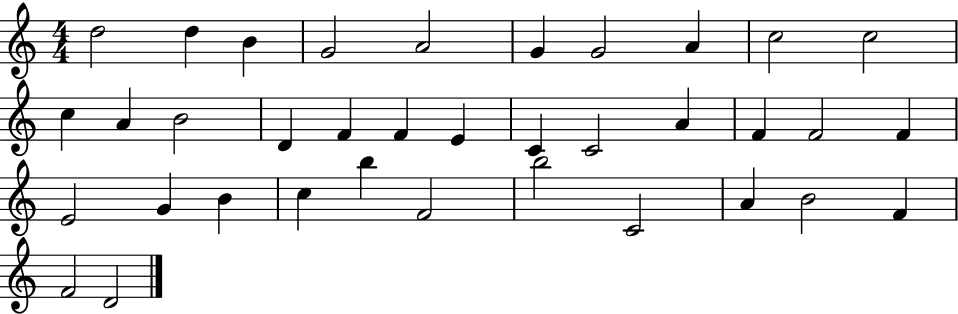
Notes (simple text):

D5/h D5/q B4/q G4/h A4/h G4/q G4/h A4/q C5/h C5/h C5/q A4/q B4/h D4/q F4/q F4/q E4/q C4/q C4/h A4/q F4/q F4/h F4/q E4/h G4/q B4/q C5/q B5/q F4/h B5/h C4/h A4/q B4/h F4/q F4/h D4/h